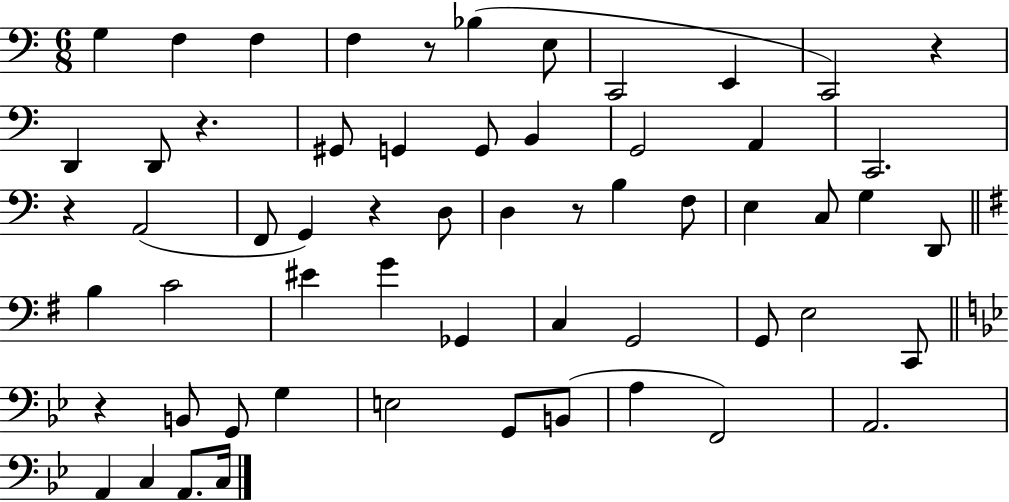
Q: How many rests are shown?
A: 7